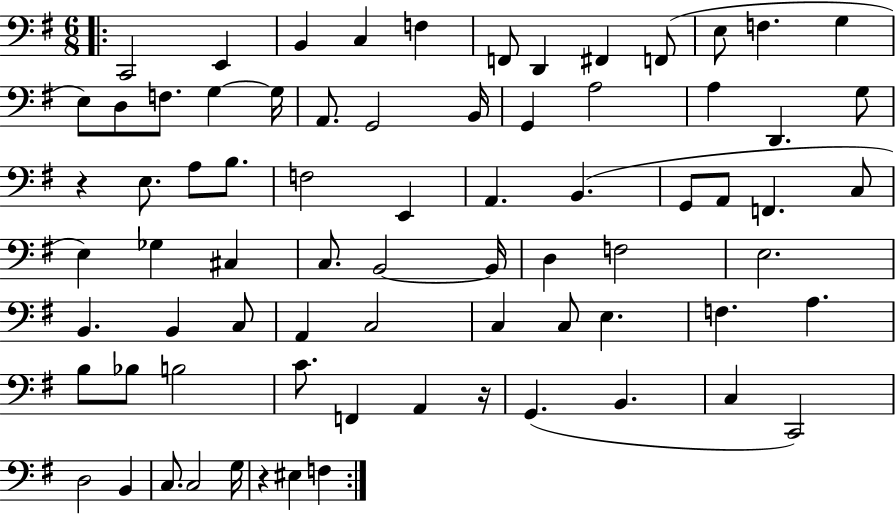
X:1
T:
M:6/8
L:1/8
K:G clef=bass
|: C,,4 E,,2 | B,,2 C,2 =F,2 | =F,, D,,2 ^F,,2 (=F,, | E, =F,3 G,2 |
E,) D, =F,3/2 G,2- G,/2 | A,,3/2 G,,4 B,,/2 | G,,2 A,4 | A,2 D,,3 G, |
z2 E,3/2 A, B,3/2 | =F,4 E,,2 | A,,3 (B,,3 | G,, A,, =F,,3 C, |
E,2) _G,2 ^C,2 | C,3/2 B,,4- B,,/2 | D,2 =F,4 | E,6 |
B,,3 B,,2 C, | A,,2 C,4 | C,2 C, E,3 | =F,3 A,3 |
B, _B, =B,4 | C3/2 =F,,2 A,,2 z/2 | (G,,3 B,,3 | C,2 C,,4) |
D,4 B,,2 | C,3/2 C,4 G,/2 | z2 ^E,2 =F,2 :|